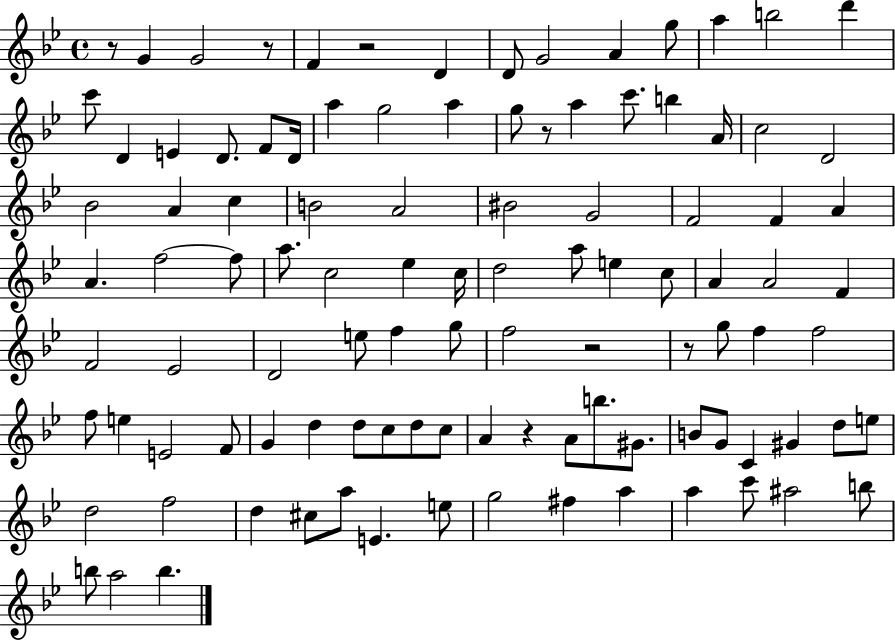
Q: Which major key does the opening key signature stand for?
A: Bb major